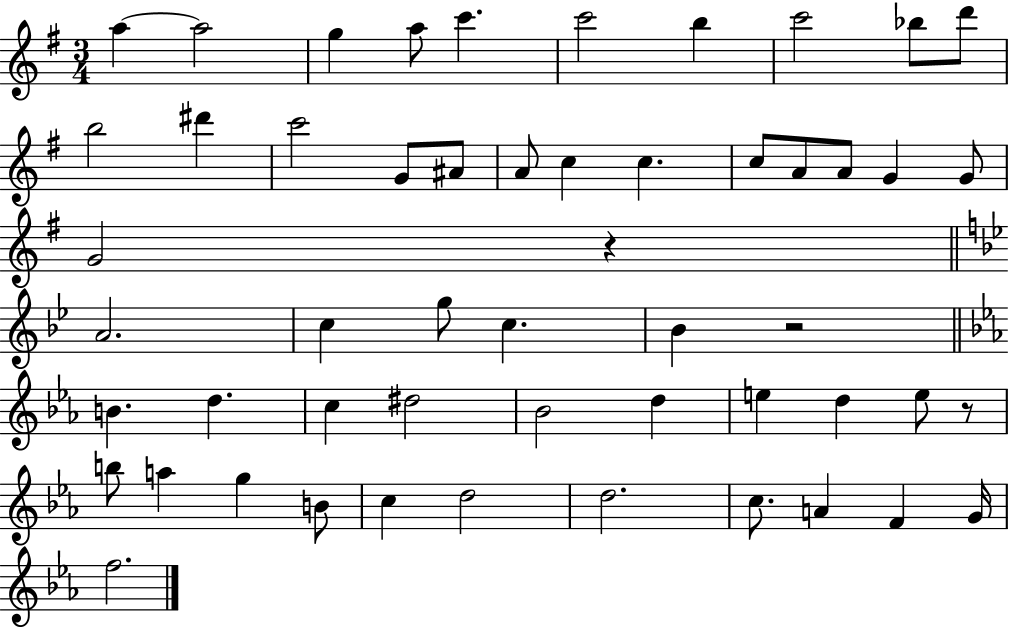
{
  \clef treble
  \numericTimeSignature
  \time 3/4
  \key g \major
  a''4~ a''2 | g''4 a''8 c'''4. | c'''2 b''4 | c'''2 bes''8 d'''8 | \break b''2 dis'''4 | c'''2 g'8 ais'8 | a'8 c''4 c''4. | c''8 a'8 a'8 g'4 g'8 | \break g'2 r4 | \bar "||" \break \key bes \major a'2. | c''4 g''8 c''4. | bes'4 r2 | \bar "||" \break \key c \minor b'4. d''4. | c''4 dis''2 | bes'2 d''4 | e''4 d''4 e''8 r8 | \break b''8 a''4 g''4 b'8 | c''4 d''2 | d''2. | c''8. a'4 f'4 g'16 | \break f''2. | \bar "|."
}